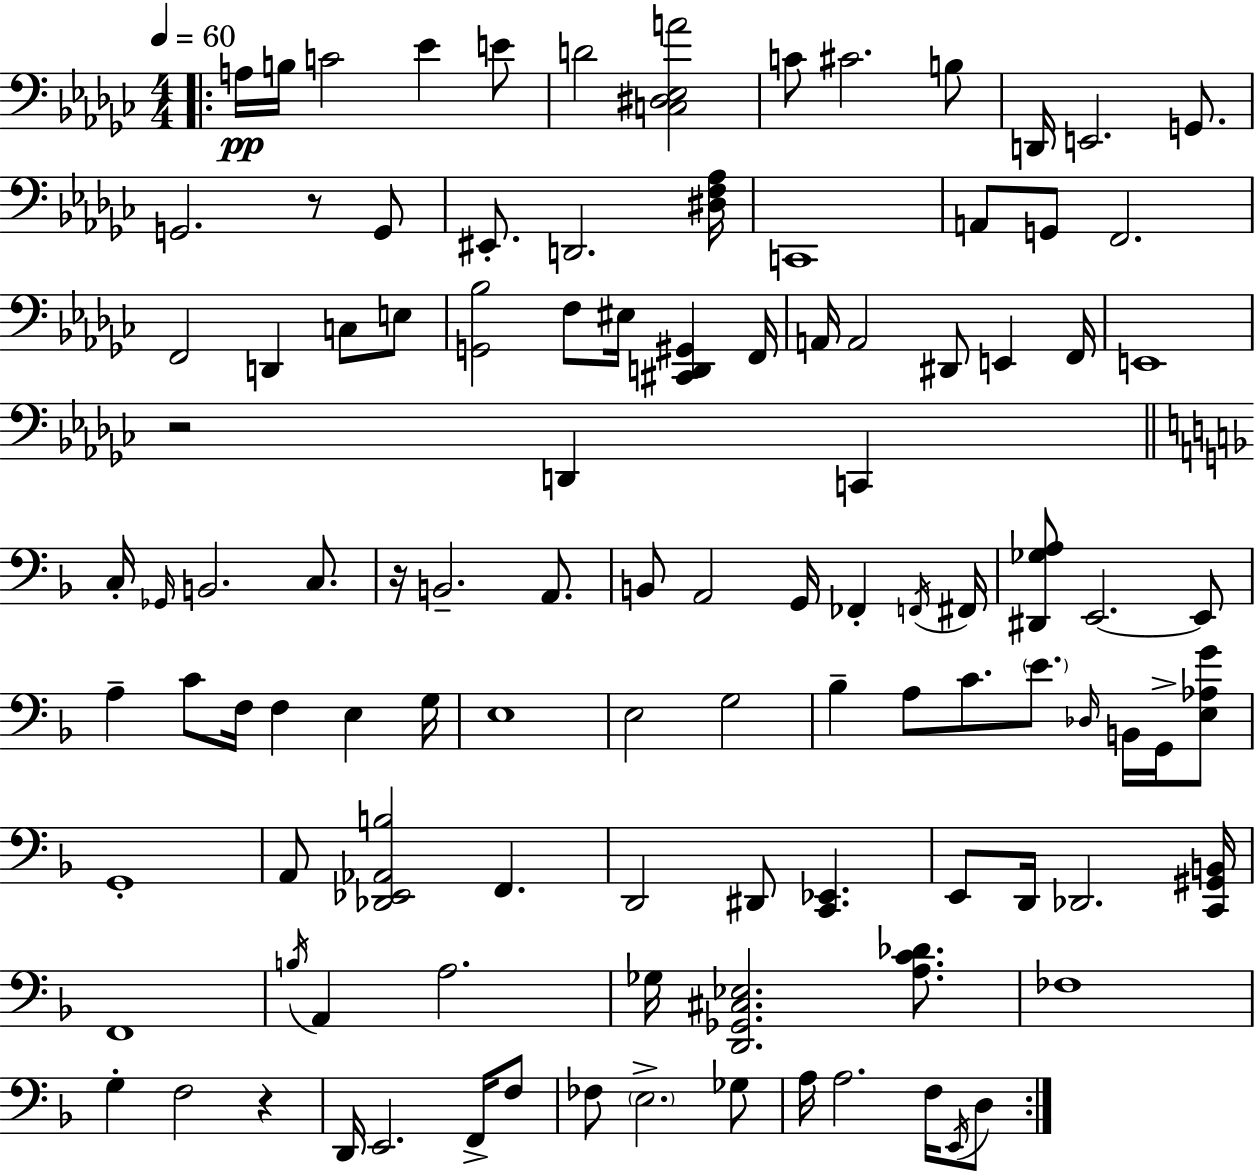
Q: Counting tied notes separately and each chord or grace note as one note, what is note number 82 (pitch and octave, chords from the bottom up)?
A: [C2,G#2,B2]